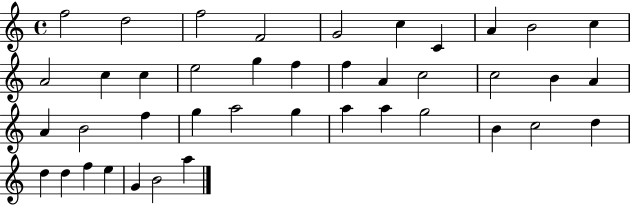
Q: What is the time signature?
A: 4/4